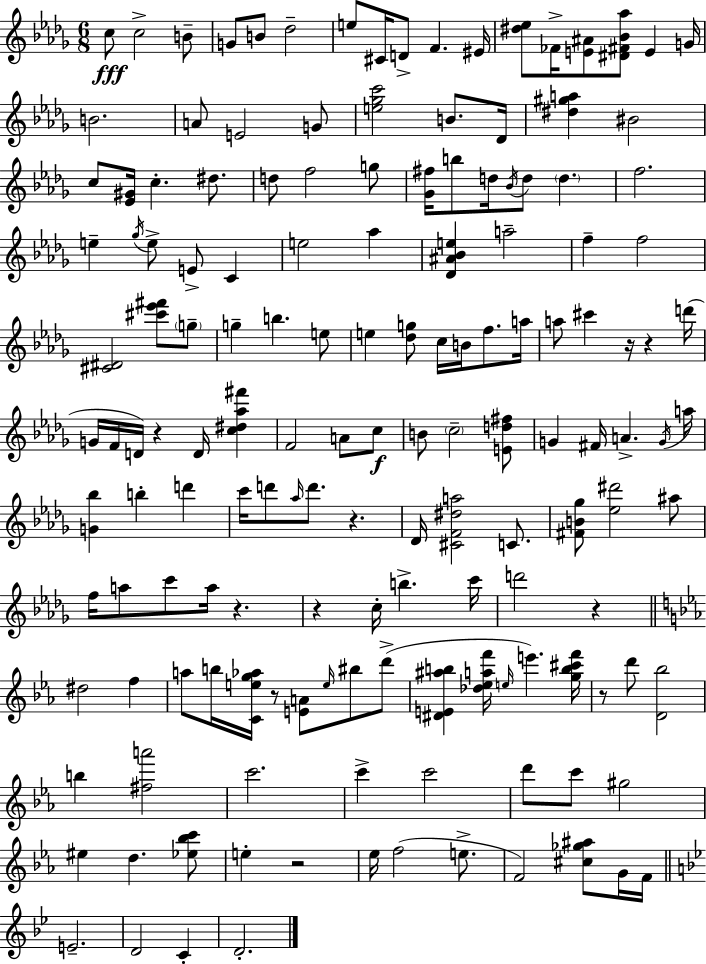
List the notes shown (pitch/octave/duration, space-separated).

C5/e C5/h B4/e G4/e B4/e Db5/h E5/e C#4/s D4/e F4/q. E#4/s [D#5,Eb5]/e Fb4/s [E4,A#4]/e [D#4,F#4,Bb4,Ab5]/e E4/q G4/s B4/h. A4/e E4/h G4/e [E5,Gb5,C6]/h B4/e. Db4/s [D#5,G#5,A5]/q B#4/h C5/e [Eb4,G#4]/s C5/q. D#5/e. D5/e F5/h G5/e [Gb4,F#5]/s B5/e D5/s {Bb4/s} D5/e D5/q. F5/h. E5/q {Gb5/s} E5/e E4/e C4/q E5/h Ab5/q [Db4,A#4,Bb4,E5]/q A5/h F5/q F5/h [C#4,D#4]/h [C#6,Eb6,F#6]/e G5/e G5/q B5/q. E5/e E5/q [Db5,G5]/e C5/s B4/s F5/e. A5/s A5/e C#6/q R/s R/q D6/s G4/s F4/s D4/s R/q D4/s [C5,D#5,Ab5,F#6]/q F4/h A4/e C5/e B4/e C5/h [E4,D5,F#5]/e G4/q F#4/s A4/q. {G4/s} A5/s [G4,Bb5]/q B5/q D6/q C6/s D6/e {Ab5/s} D6/e. R/q. Db4/s [C#4,F4,D#5,A5]/h C4/e. [F#4,B4,Gb5]/e [Eb5,D#6]/h A#5/e F5/s A5/e C6/e A5/s R/q. R/q C5/s B5/q. C6/s D6/h R/q D#5/h F5/q A5/e B5/s [C4,E5,G5,Ab5]/s R/e [E4,A4]/e {E5/s} B#5/e D6/e [D#4,E4,A#5,B5]/q [Db5,Eb5,A5,F6]/s {E5/s} E6/q. [G5,B5,C#6,F6]/s R/e D6/e [D4,Bb5]/h B5/q [F#5,A6]/h C6/h. C6/q C6/h D6/e C6/e G#5/h E#5/q D5/q. [Eb5,Bb5,C6]/e E5/q R/h Eb5/s F5/h E5/e. F4/h [C#5,Gb5,A#5]/e G4/s F4/s E4/h. D4/h C4/q D4/h.